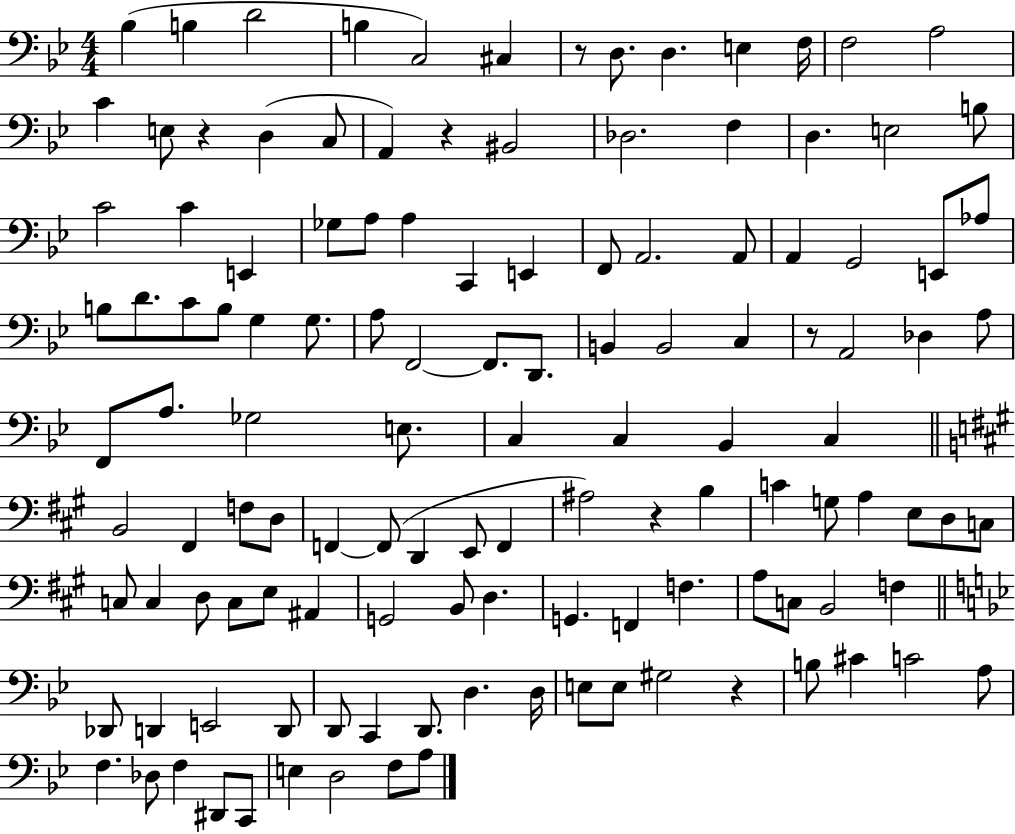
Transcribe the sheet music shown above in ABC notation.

X:1
T:
M:4/4
L:1/8
K:Bb clef=bass
(B,2 =B,2 D4 | =B,2 C,4) ^C,2 | z D,3/2 D,3 =E,2 F,/2 | F,4 A,4 |
C2 =E, z2 (D,2 C, | A,,2) z2 ^B,,4 | _D,6 F,2 | D,3 =E,4 =B, |
C4 C2 =E,,2 | _G, A, A,2 C,,2 =E,,2 | F,, A,,6 A,, | A,,2 G,,4 =E,, _A, |
=B, D3/2 C =B, G,2 G,3/2 | A, F,,4- F,,3/2 D,,3/2 | =B,,2 =B,,4 C,2 | z A,,4 _D,2 A, |
F,, A,3/2 _G,4 =E,3/2 | C,2 C,2 B,,2 C,2 ||
K:A clef=bass
B,,4 F,,2 =F, D, | =F,,2- (=F,, D,,2 E,, =F,,2 | ^A,4) z2 B,2 | =C2 =G, A,2 E, D, =C, |
=C, =C,2 D, =C, E, ^A,,2 | =G,,4 B,, D,3 | =G,,3 =F,,2 =F,3 | A, =C, B,,4 =F,2 ||
K:Bb clef=bass
_D,, =D,,2 =E,,4 =D,, | D,, C,,2 D,,3/2 D,3 D,/2 | =E, =E, ^G,4 z2 | =B, ^C2 =C4 A, |
F,3 _D, F,2 ^D,, C,, | =E,2 D,4 F, A, |]